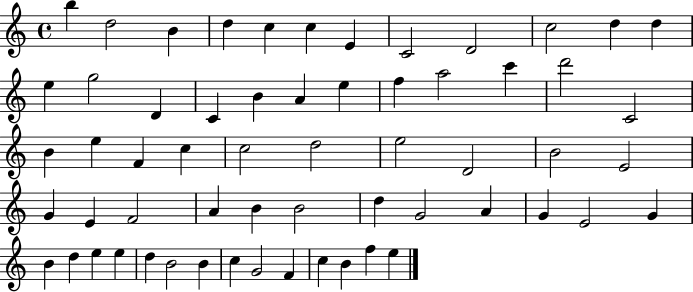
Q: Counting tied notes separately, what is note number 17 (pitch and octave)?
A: B4